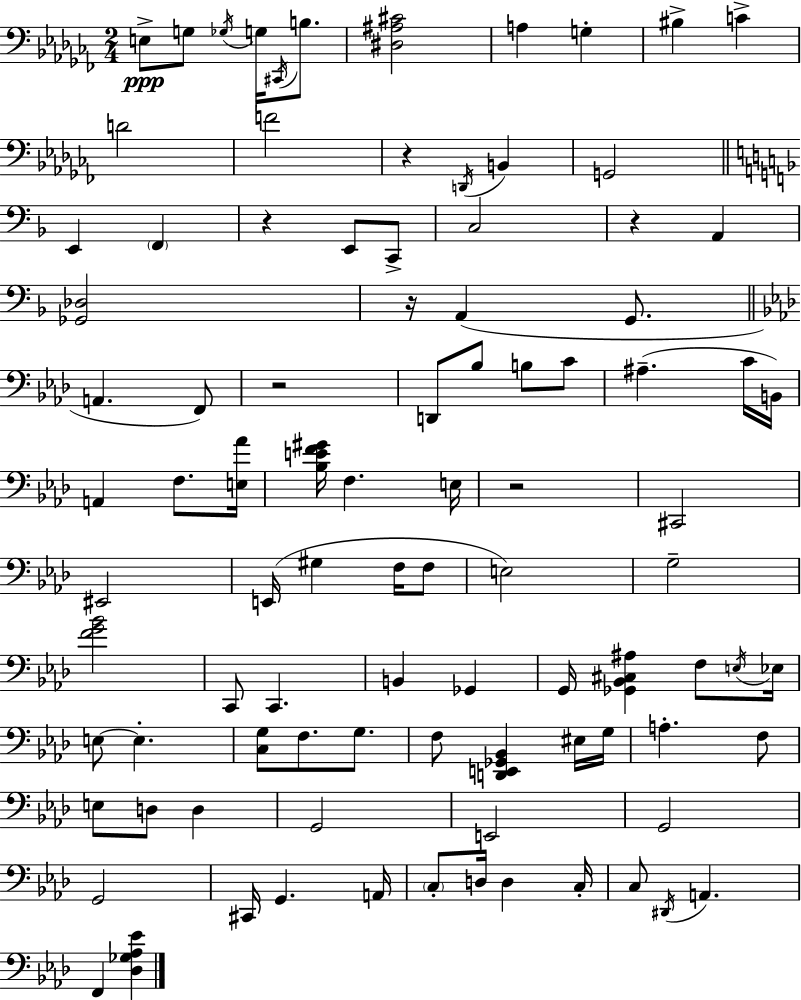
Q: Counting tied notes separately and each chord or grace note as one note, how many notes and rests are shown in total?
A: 94